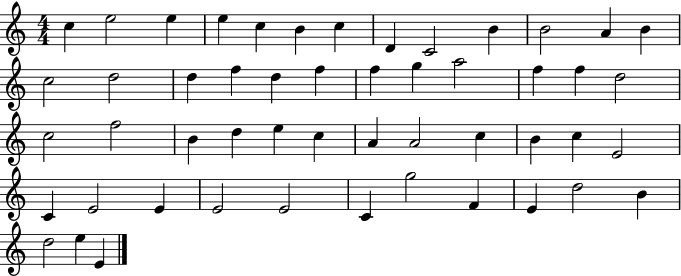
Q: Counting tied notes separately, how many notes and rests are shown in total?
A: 51